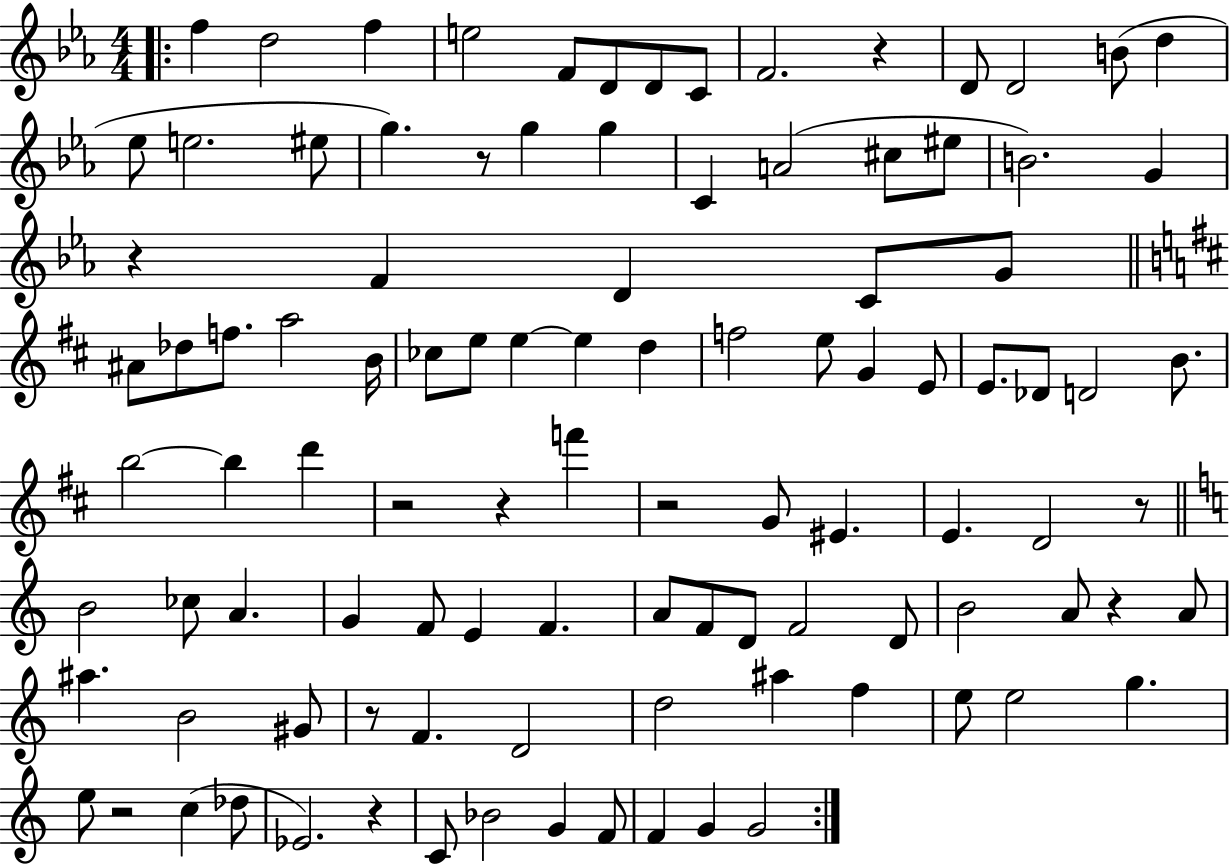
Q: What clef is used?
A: treble